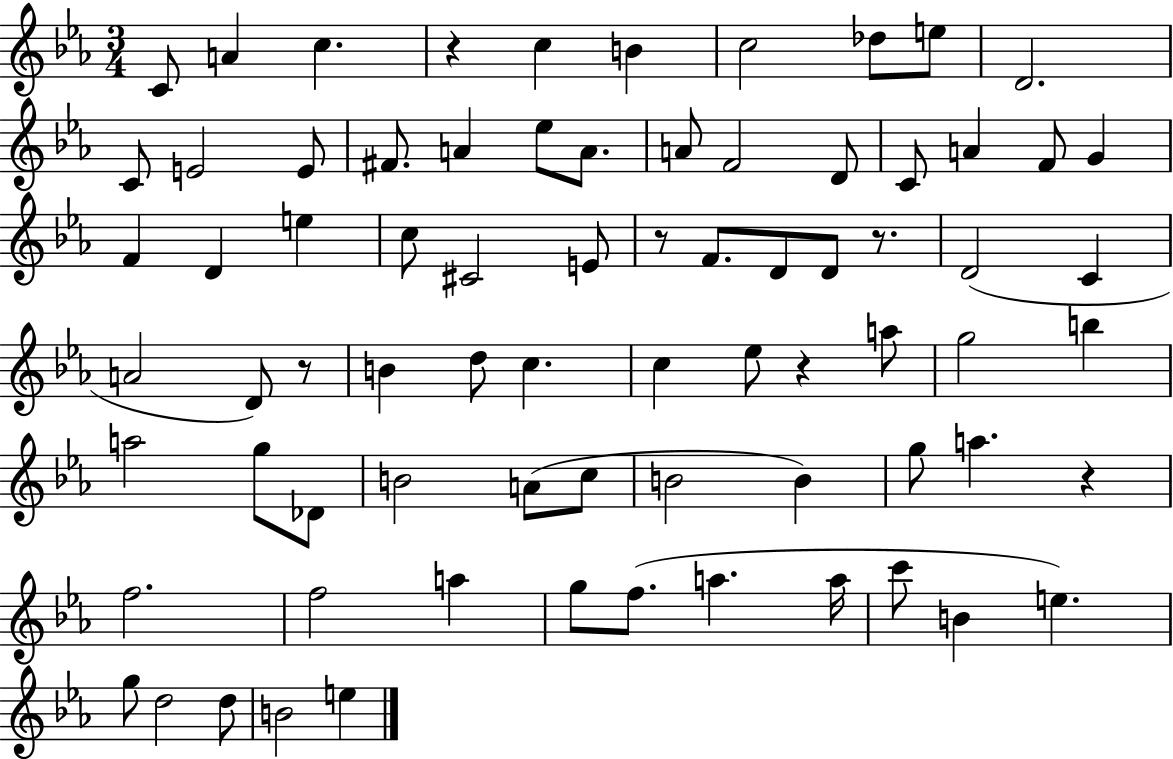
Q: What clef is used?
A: treble